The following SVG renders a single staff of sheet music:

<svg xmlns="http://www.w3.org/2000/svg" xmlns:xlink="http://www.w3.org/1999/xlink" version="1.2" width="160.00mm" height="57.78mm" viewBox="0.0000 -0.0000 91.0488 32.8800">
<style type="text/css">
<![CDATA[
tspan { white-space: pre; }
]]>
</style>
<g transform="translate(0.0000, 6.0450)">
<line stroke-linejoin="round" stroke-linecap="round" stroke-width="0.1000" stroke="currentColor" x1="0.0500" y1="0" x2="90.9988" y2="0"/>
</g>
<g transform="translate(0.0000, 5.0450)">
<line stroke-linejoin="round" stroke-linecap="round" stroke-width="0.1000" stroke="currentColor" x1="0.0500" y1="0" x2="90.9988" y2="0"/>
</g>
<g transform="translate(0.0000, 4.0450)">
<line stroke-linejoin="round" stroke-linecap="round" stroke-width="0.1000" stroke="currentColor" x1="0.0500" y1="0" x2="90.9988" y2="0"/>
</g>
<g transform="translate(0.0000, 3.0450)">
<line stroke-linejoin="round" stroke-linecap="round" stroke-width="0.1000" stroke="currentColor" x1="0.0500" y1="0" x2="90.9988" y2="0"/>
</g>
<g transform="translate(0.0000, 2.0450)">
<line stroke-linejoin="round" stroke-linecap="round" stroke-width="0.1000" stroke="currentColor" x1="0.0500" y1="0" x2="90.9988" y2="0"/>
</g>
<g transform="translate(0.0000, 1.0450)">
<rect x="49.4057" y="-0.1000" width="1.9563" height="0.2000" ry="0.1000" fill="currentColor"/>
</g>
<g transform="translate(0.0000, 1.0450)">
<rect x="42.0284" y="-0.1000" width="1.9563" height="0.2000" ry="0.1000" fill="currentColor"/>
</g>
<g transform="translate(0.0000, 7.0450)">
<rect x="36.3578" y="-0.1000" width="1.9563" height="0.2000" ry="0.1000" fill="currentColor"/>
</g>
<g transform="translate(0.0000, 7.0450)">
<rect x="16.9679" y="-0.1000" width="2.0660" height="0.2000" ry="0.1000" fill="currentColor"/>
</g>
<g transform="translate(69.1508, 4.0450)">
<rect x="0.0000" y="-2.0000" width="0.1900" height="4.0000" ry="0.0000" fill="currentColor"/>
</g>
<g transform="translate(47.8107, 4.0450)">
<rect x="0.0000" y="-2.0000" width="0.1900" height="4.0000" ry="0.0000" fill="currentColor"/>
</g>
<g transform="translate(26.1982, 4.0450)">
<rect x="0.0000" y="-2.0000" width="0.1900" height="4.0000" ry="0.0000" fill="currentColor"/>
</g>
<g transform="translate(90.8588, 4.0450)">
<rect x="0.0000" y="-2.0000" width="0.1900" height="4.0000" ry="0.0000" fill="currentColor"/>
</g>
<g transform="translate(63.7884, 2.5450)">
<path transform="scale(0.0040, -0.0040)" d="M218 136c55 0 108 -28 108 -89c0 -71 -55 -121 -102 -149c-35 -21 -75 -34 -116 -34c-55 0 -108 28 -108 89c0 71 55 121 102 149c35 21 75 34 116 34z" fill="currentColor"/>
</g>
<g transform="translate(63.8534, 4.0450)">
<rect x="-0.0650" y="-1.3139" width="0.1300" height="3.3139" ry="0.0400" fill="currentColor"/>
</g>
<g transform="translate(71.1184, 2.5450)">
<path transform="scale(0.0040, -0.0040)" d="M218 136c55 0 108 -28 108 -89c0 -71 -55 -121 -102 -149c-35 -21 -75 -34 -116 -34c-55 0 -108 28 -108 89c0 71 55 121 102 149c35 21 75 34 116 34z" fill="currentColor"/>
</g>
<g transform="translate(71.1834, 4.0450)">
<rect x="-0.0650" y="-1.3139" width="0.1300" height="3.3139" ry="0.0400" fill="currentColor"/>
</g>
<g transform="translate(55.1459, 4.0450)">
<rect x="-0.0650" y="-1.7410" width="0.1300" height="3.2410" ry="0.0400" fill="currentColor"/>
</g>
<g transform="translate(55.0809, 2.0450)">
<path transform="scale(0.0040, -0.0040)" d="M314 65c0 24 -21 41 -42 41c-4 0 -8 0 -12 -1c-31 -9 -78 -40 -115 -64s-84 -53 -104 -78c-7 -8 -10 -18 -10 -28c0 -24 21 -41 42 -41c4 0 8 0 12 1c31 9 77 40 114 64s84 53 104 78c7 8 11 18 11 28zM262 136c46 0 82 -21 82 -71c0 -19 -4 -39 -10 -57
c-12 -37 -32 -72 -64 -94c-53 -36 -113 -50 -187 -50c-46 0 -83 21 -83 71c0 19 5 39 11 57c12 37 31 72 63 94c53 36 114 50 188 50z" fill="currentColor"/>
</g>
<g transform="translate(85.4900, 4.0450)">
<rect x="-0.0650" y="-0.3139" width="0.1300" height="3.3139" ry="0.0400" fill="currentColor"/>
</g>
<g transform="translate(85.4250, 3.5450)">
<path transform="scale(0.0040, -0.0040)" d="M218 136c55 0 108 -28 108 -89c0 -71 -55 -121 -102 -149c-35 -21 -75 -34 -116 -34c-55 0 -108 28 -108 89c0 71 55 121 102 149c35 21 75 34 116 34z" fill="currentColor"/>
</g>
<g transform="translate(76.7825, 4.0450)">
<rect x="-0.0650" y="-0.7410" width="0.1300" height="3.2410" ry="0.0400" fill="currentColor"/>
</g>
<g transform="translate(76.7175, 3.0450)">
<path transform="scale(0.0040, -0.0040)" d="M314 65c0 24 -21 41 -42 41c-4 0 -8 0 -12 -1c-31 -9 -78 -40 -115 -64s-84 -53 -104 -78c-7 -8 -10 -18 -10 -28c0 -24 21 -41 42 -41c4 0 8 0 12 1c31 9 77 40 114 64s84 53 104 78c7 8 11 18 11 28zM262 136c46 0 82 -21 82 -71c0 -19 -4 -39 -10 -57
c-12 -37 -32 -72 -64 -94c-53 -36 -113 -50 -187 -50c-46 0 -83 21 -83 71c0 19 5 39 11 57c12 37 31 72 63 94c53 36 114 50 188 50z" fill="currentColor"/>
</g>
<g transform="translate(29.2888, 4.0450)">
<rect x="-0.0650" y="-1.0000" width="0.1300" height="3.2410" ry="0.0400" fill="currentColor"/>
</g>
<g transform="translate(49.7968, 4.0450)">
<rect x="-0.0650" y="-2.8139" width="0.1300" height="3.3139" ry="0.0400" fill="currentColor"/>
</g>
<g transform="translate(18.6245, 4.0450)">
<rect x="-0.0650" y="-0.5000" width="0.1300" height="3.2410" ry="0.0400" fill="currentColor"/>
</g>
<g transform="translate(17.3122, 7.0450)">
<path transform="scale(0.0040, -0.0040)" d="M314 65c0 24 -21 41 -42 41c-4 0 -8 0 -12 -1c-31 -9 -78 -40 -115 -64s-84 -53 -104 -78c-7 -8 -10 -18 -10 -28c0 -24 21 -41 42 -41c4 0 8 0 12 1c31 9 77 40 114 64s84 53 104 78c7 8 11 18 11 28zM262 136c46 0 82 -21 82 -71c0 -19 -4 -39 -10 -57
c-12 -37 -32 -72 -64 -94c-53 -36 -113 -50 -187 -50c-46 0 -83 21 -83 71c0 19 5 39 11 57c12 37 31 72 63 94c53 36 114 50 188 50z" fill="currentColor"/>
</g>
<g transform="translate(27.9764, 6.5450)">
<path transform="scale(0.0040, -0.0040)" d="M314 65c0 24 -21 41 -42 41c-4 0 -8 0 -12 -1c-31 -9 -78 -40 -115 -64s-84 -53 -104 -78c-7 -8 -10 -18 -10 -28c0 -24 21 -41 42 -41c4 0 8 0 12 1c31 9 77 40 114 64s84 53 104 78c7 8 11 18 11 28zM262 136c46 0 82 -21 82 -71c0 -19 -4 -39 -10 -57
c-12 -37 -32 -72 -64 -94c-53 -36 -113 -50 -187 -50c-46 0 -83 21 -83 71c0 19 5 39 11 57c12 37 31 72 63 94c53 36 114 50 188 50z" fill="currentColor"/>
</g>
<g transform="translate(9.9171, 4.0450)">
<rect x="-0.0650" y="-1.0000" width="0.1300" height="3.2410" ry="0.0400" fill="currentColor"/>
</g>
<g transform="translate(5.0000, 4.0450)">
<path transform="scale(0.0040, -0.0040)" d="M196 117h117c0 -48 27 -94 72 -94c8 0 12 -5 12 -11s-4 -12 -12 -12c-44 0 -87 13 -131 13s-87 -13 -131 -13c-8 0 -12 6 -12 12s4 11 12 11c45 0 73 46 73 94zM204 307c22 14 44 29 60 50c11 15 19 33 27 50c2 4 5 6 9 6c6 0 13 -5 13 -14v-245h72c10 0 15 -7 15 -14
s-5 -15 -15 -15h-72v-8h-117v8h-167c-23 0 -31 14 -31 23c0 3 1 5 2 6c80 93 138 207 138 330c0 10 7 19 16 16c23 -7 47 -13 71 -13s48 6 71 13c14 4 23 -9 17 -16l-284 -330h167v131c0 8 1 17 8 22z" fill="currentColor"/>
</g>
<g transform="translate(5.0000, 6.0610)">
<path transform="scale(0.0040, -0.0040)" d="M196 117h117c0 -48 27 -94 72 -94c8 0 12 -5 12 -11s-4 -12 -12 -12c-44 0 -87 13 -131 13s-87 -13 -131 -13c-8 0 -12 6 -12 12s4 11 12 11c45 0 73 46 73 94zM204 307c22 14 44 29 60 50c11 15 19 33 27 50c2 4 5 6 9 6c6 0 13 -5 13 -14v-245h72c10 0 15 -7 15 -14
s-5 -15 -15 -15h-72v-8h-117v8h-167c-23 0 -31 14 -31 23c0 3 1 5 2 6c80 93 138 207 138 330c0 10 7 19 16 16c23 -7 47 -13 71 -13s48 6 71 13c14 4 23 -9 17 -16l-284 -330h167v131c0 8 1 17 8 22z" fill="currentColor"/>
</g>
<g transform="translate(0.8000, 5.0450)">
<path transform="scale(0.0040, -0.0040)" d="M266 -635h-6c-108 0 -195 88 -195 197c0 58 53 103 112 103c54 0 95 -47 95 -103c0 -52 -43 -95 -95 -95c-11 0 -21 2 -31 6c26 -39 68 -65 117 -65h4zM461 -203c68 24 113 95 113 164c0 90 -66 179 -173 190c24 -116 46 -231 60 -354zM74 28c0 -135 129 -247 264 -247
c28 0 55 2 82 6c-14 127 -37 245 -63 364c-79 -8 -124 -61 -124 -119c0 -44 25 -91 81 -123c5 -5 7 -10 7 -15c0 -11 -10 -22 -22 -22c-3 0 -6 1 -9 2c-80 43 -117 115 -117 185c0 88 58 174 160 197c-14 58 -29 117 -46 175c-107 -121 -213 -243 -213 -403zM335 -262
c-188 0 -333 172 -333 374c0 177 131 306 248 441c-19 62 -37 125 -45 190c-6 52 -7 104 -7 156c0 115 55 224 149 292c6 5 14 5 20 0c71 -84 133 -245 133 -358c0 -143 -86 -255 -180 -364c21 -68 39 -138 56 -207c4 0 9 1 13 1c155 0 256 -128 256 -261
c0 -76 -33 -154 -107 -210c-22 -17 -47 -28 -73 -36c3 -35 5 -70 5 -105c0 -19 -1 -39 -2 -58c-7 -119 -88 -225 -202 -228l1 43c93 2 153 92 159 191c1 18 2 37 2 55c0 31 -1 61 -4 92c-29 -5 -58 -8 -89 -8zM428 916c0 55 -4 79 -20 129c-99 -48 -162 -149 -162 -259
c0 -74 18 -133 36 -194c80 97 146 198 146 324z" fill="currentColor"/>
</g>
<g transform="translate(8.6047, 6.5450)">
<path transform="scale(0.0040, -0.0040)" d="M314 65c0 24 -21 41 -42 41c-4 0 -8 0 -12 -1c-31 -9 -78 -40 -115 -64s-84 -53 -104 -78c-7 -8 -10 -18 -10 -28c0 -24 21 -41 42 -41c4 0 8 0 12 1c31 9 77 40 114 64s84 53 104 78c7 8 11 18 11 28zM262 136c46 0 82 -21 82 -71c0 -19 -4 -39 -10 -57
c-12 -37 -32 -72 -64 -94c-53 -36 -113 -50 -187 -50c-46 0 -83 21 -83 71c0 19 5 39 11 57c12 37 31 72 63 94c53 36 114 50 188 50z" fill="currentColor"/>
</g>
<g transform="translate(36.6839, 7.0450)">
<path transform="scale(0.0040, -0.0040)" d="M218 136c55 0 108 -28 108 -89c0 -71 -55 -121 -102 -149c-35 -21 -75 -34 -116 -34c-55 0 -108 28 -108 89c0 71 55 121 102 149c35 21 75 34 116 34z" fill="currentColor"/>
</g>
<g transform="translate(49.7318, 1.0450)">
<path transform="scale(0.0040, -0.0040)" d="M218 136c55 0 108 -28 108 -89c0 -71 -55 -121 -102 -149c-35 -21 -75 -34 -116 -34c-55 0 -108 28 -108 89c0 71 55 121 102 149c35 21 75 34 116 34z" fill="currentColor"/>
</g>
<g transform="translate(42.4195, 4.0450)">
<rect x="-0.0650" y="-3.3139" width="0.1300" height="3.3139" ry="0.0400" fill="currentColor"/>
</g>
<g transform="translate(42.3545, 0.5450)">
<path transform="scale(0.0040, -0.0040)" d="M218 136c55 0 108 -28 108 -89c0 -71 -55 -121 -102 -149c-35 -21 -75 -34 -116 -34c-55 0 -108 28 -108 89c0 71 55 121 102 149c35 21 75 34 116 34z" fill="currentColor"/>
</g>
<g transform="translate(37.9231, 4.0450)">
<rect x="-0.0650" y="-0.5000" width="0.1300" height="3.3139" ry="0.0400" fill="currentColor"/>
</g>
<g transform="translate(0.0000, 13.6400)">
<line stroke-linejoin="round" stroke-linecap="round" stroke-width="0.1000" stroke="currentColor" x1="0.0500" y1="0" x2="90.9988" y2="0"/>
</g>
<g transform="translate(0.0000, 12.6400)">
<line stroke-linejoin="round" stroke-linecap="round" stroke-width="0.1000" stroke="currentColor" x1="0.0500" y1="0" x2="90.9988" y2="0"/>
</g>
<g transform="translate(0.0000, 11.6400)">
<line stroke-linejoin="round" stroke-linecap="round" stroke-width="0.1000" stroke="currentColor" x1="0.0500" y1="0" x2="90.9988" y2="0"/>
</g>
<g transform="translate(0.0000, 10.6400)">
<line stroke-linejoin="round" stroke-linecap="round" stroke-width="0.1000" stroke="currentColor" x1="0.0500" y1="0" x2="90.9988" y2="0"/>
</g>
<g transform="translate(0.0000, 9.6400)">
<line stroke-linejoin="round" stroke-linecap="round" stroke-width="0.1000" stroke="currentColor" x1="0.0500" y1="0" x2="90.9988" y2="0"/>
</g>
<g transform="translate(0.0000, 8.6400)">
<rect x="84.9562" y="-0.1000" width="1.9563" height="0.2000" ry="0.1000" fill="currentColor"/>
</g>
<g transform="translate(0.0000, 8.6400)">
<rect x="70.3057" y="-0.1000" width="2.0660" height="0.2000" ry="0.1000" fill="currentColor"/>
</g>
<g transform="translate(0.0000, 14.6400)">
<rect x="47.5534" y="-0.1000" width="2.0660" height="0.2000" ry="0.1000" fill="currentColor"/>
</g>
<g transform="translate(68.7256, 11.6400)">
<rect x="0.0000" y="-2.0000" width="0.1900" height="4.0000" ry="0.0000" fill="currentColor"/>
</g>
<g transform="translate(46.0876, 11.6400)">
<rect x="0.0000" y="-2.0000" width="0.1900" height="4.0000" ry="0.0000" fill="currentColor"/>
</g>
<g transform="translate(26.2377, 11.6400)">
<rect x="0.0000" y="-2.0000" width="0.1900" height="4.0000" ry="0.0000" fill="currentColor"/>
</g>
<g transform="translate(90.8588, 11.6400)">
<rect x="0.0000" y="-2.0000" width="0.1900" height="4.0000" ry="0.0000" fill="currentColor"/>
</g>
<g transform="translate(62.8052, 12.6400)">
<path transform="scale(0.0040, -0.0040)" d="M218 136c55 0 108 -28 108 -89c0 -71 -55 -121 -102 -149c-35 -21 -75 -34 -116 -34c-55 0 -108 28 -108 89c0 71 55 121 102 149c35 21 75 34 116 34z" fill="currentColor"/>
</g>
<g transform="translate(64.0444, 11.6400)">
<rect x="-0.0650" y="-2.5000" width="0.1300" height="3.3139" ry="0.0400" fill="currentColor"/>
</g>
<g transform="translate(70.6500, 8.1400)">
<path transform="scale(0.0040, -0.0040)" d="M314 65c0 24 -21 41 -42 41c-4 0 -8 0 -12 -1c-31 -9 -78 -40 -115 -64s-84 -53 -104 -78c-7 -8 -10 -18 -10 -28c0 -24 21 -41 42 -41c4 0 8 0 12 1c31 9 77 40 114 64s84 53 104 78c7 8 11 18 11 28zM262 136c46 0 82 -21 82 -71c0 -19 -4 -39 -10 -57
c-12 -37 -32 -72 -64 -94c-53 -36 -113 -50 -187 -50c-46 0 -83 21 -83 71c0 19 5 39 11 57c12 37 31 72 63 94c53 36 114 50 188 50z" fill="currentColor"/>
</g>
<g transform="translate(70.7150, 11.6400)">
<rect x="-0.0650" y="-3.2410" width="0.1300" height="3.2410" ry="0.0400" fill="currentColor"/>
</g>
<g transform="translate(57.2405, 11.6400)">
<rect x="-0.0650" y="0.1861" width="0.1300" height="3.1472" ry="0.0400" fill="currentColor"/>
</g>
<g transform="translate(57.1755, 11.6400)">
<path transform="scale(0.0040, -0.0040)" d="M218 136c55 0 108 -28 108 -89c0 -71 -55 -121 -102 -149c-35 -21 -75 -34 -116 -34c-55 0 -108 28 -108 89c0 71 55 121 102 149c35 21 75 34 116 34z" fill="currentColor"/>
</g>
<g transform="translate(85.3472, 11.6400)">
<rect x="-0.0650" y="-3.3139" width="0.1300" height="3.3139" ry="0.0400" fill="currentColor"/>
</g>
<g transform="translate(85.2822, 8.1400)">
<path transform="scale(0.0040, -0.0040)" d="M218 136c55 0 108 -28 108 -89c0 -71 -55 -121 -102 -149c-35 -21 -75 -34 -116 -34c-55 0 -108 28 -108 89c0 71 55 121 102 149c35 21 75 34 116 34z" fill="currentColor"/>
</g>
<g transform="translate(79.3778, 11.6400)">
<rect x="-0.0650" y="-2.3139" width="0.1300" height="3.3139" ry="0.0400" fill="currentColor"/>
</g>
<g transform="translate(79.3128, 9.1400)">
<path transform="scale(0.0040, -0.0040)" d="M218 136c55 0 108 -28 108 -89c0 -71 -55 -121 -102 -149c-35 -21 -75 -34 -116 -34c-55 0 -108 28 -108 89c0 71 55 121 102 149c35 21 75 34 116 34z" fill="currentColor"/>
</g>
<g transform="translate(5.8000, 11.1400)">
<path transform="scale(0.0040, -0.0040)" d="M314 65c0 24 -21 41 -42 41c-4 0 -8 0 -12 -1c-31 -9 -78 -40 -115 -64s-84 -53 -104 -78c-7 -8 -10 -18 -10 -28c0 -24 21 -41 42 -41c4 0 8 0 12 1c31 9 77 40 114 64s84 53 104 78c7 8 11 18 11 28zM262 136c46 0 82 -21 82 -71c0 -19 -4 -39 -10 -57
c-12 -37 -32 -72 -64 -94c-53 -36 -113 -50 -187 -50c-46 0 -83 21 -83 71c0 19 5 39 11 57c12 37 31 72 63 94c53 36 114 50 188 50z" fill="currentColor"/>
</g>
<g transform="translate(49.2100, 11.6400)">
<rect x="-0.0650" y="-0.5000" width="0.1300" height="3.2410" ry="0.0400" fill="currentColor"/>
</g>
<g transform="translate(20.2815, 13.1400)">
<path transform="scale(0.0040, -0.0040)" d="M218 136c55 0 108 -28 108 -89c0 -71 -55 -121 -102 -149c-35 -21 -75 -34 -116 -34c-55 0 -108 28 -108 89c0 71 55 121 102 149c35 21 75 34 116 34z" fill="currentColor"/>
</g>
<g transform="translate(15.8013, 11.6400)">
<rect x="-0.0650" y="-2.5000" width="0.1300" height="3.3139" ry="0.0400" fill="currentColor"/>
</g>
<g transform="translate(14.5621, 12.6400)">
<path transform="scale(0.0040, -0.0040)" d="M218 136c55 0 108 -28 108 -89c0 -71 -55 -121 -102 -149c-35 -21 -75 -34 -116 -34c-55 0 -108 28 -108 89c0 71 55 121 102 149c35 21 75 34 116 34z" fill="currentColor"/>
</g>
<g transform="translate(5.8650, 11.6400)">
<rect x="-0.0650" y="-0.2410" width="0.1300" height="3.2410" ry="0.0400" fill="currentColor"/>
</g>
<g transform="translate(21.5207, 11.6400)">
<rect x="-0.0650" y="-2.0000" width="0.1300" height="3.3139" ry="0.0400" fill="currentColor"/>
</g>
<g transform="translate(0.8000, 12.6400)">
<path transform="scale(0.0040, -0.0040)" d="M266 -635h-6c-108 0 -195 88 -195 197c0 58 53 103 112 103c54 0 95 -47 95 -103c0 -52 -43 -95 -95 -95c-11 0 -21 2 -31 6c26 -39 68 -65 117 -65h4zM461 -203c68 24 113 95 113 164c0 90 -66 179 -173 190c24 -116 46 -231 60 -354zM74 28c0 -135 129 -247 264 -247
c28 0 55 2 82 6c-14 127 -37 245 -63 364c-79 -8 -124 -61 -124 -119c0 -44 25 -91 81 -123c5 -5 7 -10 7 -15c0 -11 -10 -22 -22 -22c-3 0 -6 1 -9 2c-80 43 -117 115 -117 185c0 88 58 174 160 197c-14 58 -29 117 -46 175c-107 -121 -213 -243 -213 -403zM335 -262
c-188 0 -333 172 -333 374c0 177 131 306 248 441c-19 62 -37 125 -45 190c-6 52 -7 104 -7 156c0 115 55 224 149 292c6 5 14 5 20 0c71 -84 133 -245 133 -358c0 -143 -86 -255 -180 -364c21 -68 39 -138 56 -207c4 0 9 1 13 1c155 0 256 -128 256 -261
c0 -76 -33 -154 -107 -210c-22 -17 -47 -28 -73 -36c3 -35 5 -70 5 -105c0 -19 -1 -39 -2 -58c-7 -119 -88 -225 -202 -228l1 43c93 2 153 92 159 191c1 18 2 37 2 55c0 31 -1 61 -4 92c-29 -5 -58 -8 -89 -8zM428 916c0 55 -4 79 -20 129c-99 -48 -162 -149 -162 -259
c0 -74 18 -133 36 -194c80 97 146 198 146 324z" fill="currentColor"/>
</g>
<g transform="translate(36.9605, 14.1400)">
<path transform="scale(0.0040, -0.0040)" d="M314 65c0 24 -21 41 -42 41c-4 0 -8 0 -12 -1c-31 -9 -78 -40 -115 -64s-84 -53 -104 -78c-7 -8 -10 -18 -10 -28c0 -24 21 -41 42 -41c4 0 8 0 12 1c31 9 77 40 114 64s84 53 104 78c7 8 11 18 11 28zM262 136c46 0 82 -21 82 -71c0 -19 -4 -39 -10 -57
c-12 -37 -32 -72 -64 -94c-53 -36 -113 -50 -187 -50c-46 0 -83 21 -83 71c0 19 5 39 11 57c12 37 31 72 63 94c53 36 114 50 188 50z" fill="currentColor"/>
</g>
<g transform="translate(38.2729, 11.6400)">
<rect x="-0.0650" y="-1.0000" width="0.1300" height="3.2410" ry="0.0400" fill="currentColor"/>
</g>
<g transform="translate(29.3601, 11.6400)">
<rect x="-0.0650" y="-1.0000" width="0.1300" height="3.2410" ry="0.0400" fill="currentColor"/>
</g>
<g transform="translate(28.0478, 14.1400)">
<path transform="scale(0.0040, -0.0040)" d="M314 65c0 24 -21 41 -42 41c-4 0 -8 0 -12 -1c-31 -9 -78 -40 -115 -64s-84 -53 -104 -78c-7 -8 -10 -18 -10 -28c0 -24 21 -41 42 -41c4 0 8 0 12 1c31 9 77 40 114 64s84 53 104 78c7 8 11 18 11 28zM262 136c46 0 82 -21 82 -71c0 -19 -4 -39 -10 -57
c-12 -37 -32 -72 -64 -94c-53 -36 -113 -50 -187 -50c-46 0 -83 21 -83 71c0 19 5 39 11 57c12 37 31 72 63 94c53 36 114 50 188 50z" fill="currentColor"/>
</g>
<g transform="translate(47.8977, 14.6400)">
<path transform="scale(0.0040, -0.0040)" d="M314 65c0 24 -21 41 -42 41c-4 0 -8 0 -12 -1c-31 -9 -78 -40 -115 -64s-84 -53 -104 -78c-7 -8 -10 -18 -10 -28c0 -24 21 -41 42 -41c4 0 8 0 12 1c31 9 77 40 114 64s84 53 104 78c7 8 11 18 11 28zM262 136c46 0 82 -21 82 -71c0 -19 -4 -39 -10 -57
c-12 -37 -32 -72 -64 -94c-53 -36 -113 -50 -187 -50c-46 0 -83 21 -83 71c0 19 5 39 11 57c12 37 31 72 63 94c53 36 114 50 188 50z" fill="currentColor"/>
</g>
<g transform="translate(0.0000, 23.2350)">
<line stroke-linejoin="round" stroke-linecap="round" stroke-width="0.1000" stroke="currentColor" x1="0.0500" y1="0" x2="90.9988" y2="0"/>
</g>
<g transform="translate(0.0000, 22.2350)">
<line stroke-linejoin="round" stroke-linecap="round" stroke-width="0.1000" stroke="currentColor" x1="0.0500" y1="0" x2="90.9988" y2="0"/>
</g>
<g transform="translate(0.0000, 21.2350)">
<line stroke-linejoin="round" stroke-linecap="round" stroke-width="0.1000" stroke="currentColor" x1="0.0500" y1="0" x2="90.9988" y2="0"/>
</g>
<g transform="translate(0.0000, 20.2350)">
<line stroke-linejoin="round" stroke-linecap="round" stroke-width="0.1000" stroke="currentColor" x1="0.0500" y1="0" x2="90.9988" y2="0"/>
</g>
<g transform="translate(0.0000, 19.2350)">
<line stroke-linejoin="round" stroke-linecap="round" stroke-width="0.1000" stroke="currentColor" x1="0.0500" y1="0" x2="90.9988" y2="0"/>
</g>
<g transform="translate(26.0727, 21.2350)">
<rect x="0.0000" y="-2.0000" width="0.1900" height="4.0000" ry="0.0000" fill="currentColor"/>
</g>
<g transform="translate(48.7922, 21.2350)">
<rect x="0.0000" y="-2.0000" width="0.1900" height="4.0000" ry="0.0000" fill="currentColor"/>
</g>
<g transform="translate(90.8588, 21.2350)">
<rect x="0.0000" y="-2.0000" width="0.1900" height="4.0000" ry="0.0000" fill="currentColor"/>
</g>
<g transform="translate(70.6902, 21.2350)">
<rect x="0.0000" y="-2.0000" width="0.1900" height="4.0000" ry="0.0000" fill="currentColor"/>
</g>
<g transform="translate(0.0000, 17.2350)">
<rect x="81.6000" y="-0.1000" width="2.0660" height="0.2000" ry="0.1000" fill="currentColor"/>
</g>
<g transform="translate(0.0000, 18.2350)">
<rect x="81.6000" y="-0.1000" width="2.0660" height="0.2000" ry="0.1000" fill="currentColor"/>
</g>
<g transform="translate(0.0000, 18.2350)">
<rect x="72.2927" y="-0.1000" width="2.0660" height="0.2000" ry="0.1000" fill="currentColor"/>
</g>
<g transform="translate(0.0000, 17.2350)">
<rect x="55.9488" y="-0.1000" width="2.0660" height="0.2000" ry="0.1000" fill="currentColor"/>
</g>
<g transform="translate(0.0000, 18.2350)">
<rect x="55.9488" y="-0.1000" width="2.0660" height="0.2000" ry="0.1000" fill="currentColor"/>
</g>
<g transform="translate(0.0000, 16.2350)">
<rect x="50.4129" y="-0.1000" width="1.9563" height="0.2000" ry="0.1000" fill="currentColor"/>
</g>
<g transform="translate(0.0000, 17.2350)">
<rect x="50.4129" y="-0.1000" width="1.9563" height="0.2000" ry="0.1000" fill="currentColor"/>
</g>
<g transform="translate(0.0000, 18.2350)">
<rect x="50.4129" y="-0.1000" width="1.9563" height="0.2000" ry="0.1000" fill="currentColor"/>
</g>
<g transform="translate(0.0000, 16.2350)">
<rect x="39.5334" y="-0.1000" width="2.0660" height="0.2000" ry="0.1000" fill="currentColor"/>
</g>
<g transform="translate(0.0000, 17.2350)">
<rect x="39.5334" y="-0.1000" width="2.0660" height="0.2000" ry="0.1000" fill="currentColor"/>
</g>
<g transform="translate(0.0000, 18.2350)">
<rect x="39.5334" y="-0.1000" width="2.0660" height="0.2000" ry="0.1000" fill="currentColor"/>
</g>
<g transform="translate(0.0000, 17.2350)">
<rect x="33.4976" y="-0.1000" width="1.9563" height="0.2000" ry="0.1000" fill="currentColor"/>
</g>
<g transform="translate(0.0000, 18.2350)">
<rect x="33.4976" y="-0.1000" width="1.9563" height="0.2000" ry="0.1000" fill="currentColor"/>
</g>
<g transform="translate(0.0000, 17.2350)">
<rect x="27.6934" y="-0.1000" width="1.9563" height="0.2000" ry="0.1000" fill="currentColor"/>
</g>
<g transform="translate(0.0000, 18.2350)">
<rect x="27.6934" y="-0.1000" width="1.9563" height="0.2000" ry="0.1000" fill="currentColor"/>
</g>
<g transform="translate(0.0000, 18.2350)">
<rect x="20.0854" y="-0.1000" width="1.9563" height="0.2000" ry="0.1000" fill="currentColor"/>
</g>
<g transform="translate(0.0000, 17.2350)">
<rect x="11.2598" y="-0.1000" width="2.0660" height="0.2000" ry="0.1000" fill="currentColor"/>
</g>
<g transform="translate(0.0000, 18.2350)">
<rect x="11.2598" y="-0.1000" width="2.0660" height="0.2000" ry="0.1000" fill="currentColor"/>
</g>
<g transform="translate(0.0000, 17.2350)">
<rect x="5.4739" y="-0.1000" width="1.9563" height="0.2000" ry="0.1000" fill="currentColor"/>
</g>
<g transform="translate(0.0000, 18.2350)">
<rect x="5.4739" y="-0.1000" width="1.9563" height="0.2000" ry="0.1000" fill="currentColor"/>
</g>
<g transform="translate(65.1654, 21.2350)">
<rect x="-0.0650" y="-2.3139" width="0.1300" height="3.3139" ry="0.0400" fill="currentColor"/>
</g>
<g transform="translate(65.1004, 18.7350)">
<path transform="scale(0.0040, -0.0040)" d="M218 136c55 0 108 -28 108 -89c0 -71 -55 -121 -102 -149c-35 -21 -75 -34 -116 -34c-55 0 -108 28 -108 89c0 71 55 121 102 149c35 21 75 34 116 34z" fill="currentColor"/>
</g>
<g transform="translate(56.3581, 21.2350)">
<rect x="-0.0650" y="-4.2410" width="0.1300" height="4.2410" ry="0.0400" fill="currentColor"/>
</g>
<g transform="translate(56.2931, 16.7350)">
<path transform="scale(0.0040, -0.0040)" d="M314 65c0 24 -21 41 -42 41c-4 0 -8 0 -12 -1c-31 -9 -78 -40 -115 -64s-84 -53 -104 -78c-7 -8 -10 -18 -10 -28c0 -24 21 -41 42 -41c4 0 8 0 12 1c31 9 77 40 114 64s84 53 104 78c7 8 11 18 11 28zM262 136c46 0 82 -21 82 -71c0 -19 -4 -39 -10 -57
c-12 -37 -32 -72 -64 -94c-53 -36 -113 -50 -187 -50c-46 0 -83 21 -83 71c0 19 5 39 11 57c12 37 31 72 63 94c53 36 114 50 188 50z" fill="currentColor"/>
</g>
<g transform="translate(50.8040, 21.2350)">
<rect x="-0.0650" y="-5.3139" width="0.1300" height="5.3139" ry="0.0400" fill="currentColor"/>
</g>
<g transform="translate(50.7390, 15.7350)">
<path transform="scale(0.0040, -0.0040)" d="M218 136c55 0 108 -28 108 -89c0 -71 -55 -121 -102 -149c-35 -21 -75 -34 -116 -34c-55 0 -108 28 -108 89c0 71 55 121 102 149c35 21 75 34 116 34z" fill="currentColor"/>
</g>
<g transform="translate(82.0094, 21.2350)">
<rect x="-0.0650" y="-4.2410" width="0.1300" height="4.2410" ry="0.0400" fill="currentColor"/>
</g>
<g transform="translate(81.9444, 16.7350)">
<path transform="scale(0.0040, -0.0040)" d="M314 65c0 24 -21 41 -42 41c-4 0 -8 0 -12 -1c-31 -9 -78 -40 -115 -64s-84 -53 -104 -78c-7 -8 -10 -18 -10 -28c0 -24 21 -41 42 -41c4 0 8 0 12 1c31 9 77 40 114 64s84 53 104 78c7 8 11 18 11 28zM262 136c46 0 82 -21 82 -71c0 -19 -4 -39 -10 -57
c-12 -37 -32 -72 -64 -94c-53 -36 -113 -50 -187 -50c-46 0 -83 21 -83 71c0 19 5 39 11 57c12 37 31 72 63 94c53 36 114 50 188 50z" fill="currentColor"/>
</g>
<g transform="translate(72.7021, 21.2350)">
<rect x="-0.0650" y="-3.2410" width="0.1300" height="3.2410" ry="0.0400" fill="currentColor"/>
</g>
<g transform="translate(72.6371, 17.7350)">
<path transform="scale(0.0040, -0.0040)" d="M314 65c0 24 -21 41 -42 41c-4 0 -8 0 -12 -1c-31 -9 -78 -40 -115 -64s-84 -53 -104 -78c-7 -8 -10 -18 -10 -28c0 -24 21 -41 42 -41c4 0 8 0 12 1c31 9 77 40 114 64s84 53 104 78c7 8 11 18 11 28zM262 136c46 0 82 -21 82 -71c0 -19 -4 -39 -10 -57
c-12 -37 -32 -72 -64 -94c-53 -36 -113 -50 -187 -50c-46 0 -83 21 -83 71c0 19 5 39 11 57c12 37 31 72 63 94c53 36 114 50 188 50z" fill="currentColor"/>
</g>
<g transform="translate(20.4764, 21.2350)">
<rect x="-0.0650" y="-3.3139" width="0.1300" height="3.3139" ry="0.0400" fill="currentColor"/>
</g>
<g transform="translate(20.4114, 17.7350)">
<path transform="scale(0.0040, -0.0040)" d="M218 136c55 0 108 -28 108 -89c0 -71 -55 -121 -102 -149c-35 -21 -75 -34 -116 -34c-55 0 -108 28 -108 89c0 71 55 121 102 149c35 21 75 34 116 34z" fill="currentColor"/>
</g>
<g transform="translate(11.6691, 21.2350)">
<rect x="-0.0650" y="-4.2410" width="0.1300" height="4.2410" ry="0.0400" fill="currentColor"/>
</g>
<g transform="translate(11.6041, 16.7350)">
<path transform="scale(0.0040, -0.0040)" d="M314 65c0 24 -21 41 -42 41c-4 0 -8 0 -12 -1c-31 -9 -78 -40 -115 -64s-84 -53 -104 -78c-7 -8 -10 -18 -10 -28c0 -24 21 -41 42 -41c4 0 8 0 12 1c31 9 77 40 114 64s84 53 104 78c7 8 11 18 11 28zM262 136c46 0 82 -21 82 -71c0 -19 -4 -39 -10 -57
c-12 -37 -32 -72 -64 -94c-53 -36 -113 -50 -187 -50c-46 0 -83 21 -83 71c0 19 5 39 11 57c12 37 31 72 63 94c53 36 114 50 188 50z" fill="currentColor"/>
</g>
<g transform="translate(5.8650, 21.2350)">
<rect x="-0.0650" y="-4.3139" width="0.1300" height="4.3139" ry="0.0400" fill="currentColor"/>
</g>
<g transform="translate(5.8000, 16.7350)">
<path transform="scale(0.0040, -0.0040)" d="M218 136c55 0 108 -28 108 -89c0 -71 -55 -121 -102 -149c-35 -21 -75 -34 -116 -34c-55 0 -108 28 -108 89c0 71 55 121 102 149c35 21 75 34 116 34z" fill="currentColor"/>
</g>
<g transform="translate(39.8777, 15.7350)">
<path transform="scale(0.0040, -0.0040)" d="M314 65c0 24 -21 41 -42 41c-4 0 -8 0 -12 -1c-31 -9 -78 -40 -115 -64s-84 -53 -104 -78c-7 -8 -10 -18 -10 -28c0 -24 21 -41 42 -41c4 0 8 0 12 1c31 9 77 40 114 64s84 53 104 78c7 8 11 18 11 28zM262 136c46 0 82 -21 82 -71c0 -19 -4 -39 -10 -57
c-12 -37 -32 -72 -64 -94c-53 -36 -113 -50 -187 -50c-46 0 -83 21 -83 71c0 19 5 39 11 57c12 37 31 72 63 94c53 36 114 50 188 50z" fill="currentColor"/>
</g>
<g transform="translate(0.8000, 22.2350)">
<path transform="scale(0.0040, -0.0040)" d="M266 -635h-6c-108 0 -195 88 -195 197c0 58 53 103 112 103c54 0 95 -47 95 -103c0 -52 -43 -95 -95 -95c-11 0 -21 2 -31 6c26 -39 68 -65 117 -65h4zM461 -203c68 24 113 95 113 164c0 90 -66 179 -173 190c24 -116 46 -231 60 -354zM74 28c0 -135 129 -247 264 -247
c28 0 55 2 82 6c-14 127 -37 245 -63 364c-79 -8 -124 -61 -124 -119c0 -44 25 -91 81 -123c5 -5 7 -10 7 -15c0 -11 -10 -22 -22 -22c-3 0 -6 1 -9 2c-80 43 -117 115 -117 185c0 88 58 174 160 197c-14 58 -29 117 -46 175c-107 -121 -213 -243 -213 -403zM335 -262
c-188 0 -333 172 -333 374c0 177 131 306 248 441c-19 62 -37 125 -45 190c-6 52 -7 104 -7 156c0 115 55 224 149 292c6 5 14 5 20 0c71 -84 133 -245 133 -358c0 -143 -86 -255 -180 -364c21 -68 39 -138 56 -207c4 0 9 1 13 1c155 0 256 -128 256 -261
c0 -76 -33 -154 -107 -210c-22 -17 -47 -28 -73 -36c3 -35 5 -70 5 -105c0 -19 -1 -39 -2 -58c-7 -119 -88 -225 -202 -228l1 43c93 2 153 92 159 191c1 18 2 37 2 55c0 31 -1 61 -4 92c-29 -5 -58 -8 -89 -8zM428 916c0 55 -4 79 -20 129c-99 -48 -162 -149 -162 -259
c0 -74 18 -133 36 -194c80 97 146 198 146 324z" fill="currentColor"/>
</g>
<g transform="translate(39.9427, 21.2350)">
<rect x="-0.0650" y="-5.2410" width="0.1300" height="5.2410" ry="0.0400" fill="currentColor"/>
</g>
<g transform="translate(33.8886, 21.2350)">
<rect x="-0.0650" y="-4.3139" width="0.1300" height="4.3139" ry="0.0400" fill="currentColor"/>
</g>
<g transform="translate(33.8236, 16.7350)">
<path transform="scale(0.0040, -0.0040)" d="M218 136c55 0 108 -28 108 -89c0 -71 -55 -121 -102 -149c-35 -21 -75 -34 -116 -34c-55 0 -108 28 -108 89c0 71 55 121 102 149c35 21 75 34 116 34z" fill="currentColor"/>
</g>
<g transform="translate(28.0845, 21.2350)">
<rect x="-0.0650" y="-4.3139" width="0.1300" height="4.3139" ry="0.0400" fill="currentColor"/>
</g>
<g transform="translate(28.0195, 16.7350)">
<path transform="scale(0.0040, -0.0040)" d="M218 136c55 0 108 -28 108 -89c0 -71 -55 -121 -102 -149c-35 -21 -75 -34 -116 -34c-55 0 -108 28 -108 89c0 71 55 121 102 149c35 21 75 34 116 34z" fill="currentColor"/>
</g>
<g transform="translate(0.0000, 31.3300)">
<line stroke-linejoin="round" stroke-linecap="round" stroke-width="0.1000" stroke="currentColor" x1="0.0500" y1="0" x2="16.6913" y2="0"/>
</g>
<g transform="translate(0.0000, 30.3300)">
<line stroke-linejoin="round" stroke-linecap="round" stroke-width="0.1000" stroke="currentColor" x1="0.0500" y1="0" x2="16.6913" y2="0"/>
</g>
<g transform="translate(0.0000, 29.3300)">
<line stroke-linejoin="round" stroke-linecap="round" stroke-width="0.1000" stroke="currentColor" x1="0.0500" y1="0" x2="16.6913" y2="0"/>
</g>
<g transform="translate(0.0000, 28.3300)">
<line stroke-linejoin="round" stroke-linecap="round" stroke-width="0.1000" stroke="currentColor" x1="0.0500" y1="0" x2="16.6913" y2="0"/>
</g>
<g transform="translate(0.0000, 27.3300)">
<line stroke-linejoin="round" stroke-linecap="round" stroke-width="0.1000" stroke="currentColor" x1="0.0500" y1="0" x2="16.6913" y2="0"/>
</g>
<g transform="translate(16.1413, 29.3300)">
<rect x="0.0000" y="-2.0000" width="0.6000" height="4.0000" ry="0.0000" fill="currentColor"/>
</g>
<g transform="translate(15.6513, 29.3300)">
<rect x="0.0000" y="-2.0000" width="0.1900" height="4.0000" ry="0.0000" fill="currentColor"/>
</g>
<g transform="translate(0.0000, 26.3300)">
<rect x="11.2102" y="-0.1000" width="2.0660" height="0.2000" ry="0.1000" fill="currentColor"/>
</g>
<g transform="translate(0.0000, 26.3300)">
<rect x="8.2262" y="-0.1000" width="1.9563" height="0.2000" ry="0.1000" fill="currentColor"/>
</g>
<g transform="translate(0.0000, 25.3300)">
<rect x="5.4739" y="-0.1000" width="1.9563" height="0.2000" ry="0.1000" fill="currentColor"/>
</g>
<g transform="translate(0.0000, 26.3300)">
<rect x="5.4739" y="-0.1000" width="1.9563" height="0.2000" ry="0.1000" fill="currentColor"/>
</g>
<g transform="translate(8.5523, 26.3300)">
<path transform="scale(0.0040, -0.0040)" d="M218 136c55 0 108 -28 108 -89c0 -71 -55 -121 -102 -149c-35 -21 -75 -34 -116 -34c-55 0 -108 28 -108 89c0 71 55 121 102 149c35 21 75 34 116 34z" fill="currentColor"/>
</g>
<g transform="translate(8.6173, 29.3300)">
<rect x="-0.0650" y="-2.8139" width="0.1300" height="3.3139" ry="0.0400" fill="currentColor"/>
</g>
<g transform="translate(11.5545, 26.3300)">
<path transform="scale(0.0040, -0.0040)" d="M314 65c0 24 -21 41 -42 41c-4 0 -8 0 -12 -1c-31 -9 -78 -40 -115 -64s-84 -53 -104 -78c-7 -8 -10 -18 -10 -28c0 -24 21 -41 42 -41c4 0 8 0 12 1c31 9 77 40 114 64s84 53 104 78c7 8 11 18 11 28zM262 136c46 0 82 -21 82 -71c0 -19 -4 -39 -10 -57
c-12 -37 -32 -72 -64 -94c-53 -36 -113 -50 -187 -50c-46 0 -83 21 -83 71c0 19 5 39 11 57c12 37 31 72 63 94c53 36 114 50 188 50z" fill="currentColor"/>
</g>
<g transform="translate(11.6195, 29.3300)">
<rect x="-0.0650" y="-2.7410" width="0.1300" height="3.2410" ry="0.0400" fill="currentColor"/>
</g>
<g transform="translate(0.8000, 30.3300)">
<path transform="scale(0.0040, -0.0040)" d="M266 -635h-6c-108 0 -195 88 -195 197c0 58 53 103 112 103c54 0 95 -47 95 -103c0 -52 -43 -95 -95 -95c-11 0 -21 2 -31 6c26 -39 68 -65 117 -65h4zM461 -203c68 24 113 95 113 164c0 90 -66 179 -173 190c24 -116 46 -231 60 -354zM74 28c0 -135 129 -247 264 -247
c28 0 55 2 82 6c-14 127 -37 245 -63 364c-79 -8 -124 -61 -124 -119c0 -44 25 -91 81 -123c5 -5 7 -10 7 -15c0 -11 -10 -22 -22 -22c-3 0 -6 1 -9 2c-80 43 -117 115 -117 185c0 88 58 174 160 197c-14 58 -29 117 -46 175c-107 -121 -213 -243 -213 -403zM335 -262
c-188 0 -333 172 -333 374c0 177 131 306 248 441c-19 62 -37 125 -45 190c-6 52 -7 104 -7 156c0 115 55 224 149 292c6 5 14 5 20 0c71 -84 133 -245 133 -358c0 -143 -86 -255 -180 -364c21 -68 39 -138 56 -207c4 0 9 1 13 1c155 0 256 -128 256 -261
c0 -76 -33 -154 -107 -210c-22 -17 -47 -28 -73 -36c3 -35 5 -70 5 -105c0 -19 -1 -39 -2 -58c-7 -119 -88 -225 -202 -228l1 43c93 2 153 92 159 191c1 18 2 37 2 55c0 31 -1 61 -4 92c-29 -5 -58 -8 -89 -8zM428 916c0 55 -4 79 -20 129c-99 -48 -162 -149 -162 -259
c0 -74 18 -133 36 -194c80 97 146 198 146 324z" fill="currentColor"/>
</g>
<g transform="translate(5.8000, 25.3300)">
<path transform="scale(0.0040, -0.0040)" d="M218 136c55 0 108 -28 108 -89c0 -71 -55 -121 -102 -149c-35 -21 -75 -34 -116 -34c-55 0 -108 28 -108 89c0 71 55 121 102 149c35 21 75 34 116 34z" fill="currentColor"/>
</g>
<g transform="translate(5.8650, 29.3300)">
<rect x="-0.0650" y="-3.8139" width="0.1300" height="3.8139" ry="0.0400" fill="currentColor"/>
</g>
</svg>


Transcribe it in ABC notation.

X:1
T:
M:4/4
L:1/8
K:C
D4 C4 | D4 C2 b2 | a2 f4 e2 | e2 d4 c2 |
c4 G2 F2 | D4 D4 | C4 B2 G2 | b4 g2 b2 |
d'2 d'4 b2 | d'2 d'2 f'4 | f'2 d'4 g2 | b4 d'4 |
c'2 a2 a4 |]